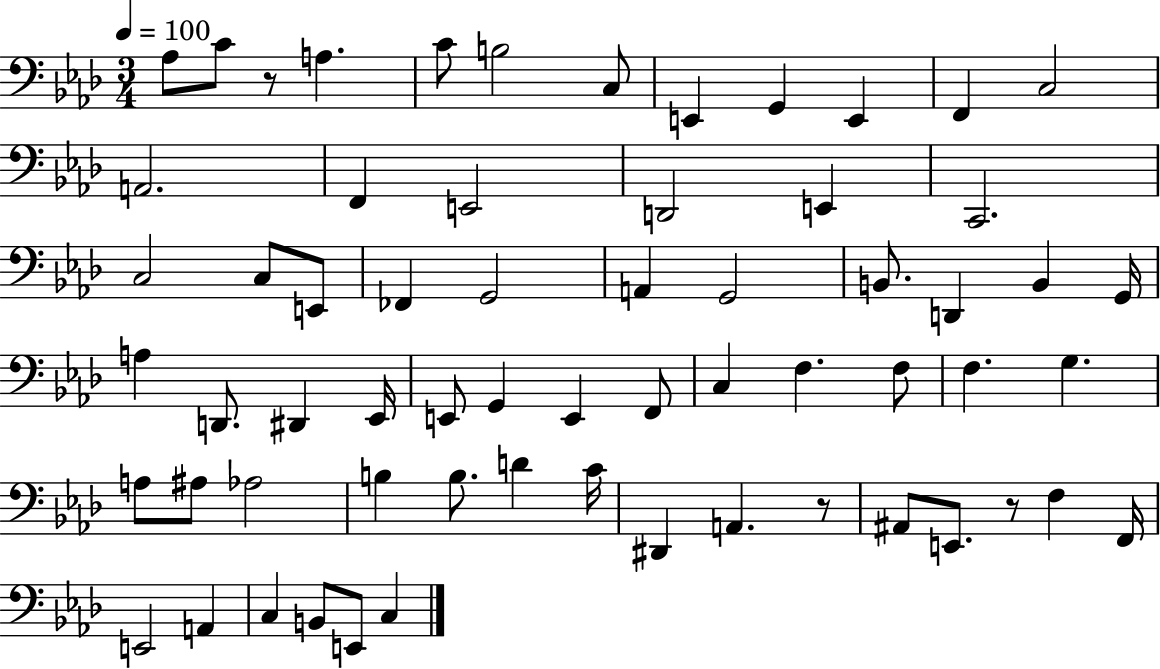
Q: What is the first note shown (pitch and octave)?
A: Ab3